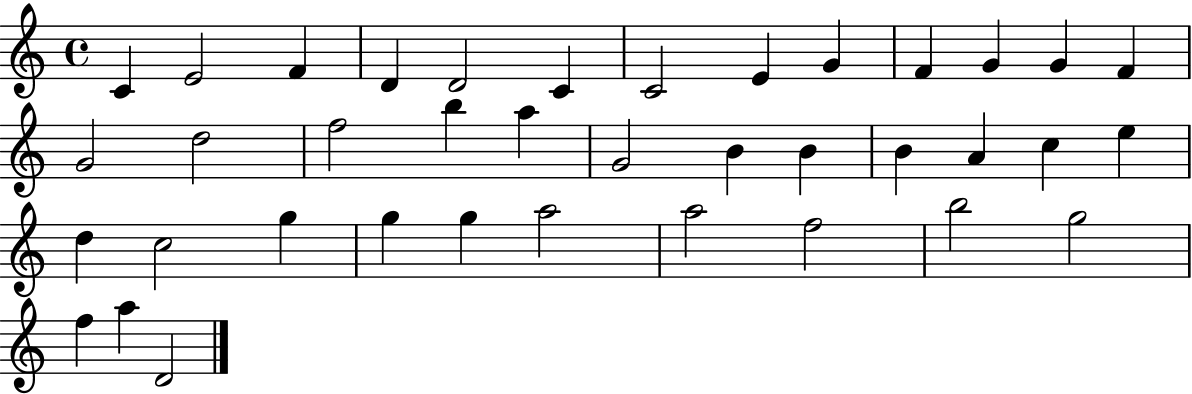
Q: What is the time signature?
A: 4/4